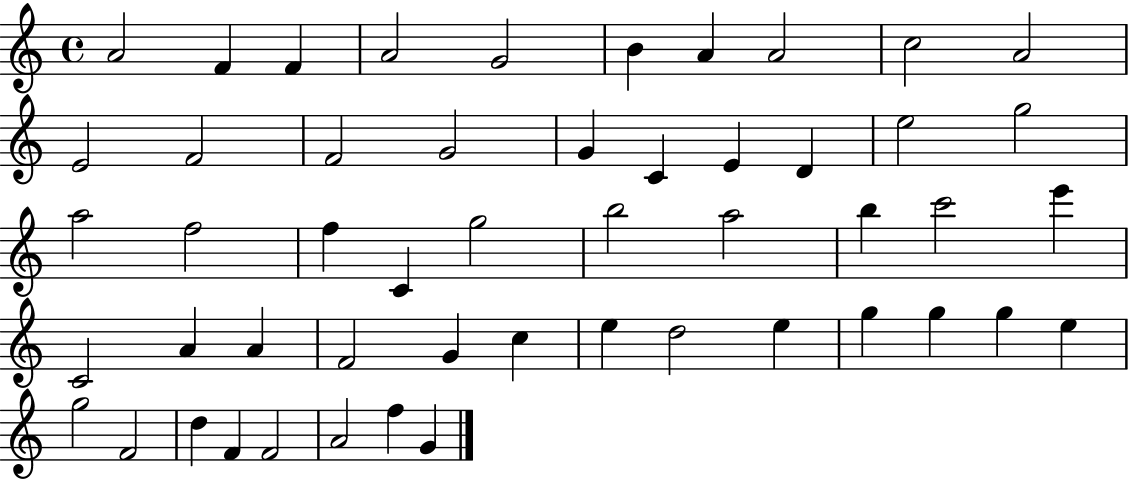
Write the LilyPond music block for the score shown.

{
  \clef treble
  \time 4/4
  \defaultTimeSignature
  \key c \major
  a'2 f'4 f'4 | a'2 g'2 | b'4 a'4 a'2 | c''2 a'2 | \break e'2 f'2 | f'2 g'2 | g'4 c'4 e'4 d'4 | e''2 g''2 | \break a''2 f''2 | f''4 c'4 g''2 | b''2 a''2 | b''4 c'''2 e'''4 | \break c'2 a'4 a'4 | f'2 g'4 c''4 | e''4 d''2 e''4 | g''4 g''4 g''4 e''4 | \break g''2 f'2 | d''4 f'4 f'2 | a'2 f''4 g'4 | \bar "|."
}